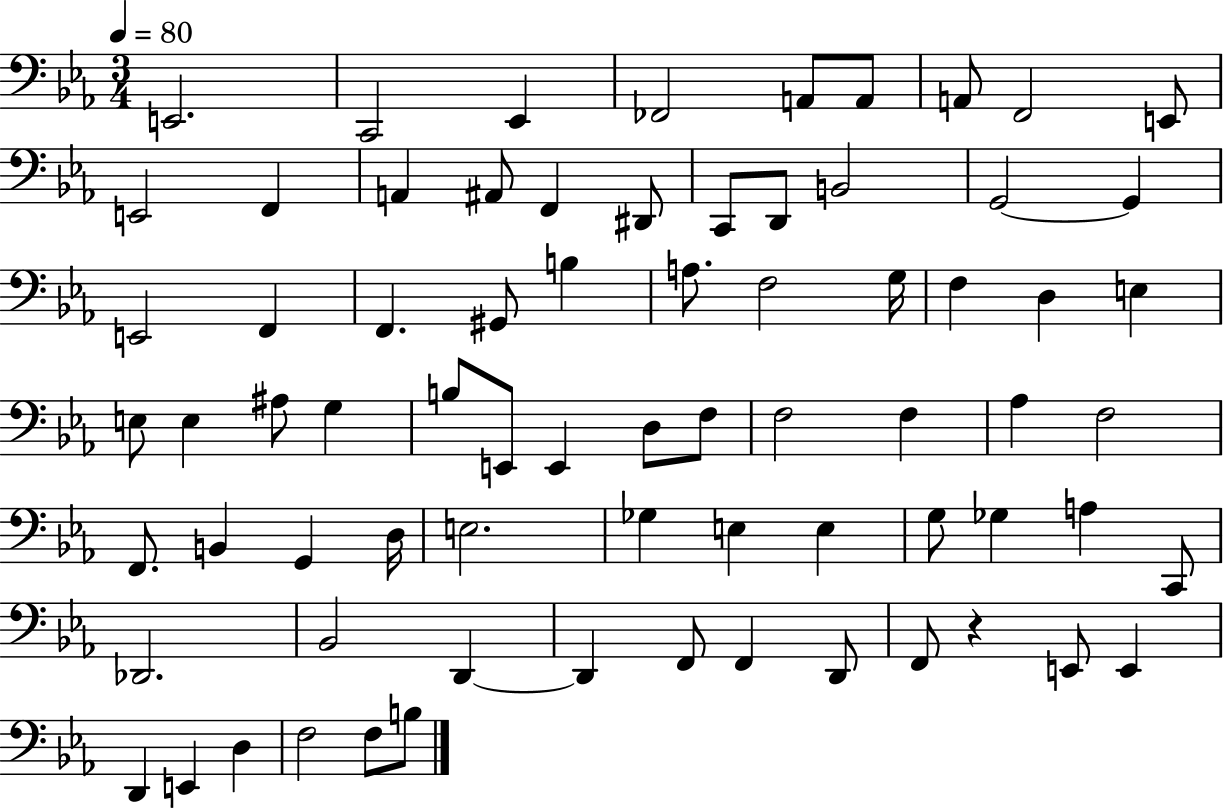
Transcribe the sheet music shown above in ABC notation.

X:1
T:
M:3/4
L:1/8
Q:1/4=80
K:Eb clef=bass
=E,,6 | C,,4 E,,2 | _F,,4 =A,, =A,, | =A,, F,,4 =E,, |
=E,,4 F,,2 | =A,,2 ^A,, F,,2 ^D,, | C,, D,, =B,,4 | G,,4- G,,2 |
=E,,4 F,,2 | F,,3 ^G,, =B,2 | =A,3/2 F,4 G,/2 | F,2 D,2 =E,2 |
=E, =E,2 ^A, G,2 | =B, =E,, =E,,2 D, F, | F,4 F,2 | A,2 F,4 |
F,,3/2 =B,,2 G,,2 D,/2 | =E,6 | _G,2 =E,2 =E,2 | G, _G,2 =A,2 C,, |
_D,,6 | B,,4 D,,2- | D,,2 F,, F,,2 D,, | F,, z2 =E,, =E,,2 |
D,,2 =E,,2 D,2 | F,4 F, =B, |]